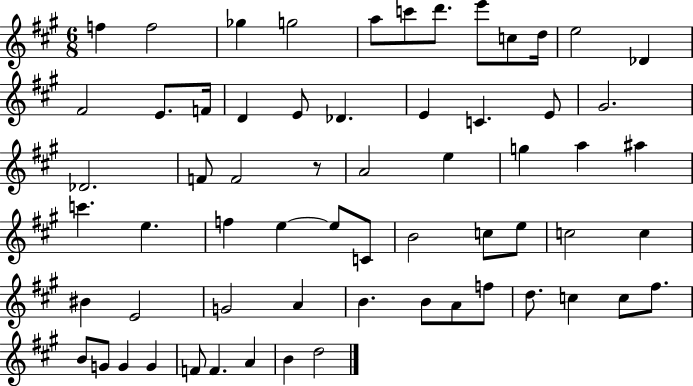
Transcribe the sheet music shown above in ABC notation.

X:1
T:
M:6/8
L:1/8
K:A
=f2 =f4 | _g2 =g4 | a =c' d'3/2 e' =c d/2 | e4 _D2 |
F4 E3/2 =F/2 | D2 E _D3 | E2 =C3 E | G6 |
_D6 | =F =F4 z | A4 e2 | =g2 a2 ^a2 |
=c'3 e3 | =f2 e2- e =C | B4 =c e | =c4 =c2 |
^B2 E4 | =G4 A2 | B3 B A =f | d3/2 =c2 =c f3/2 |
B =G =G2 =G2 | =F =F3 A2 | B2 d4 |]